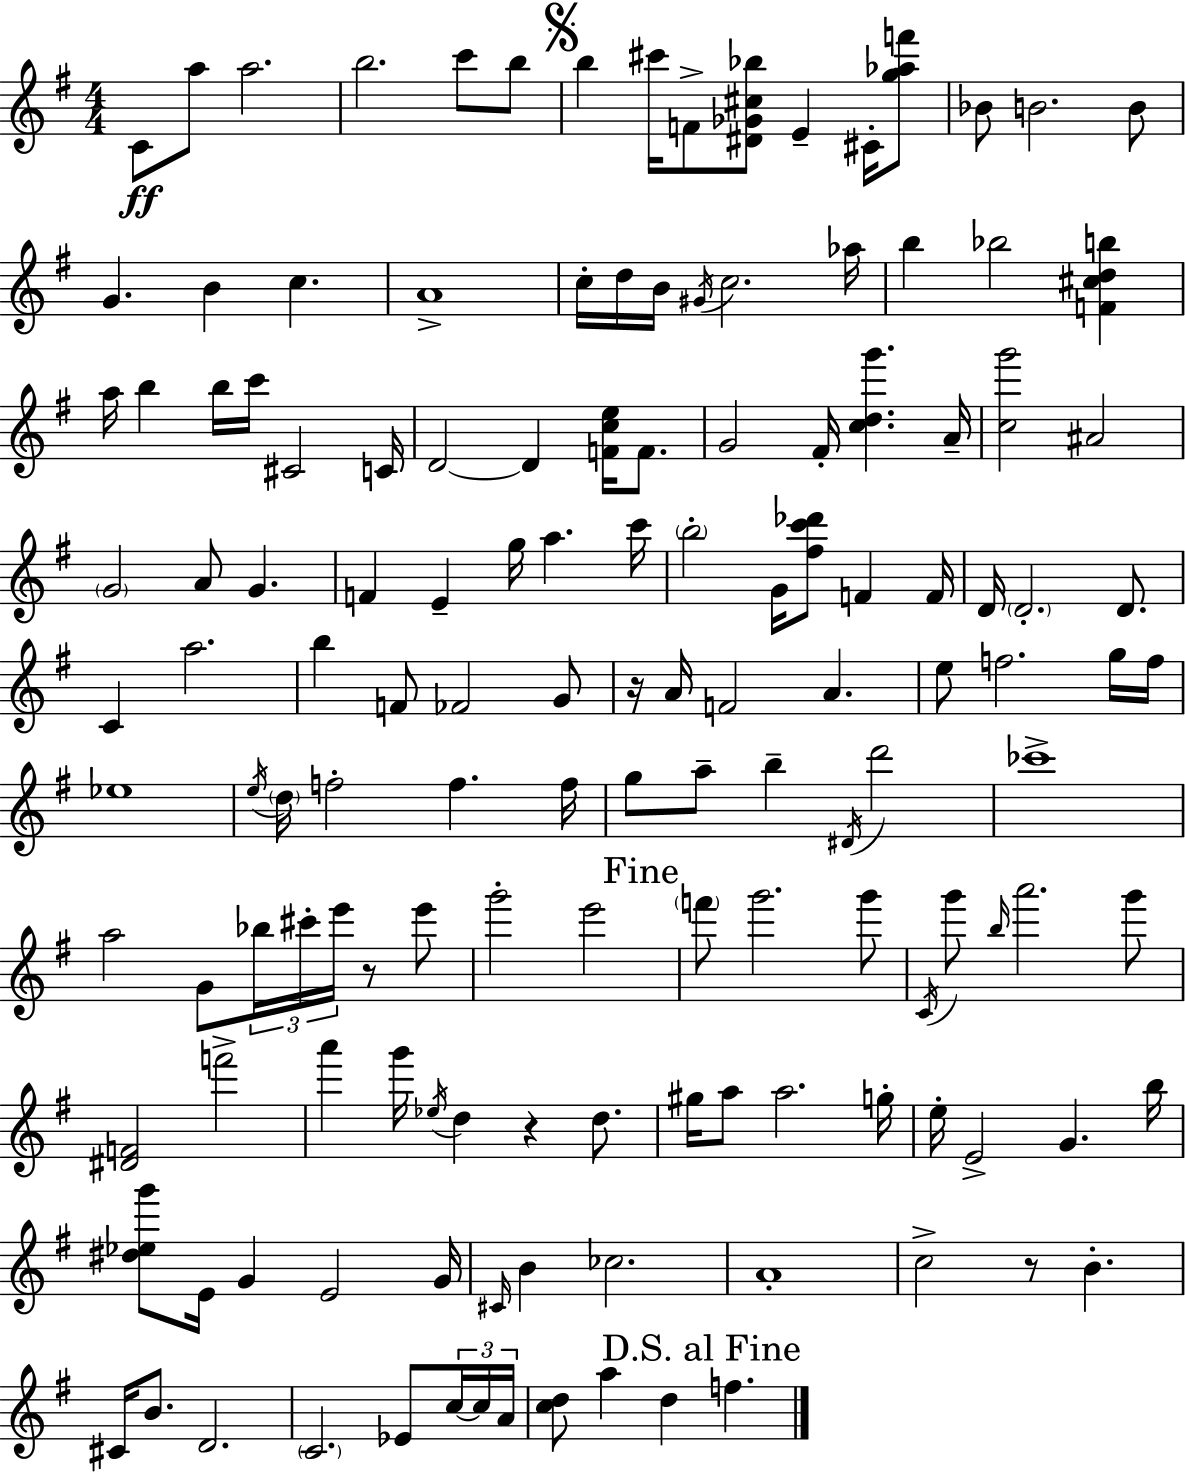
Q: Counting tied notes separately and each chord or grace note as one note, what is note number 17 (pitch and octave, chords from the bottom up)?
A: G4